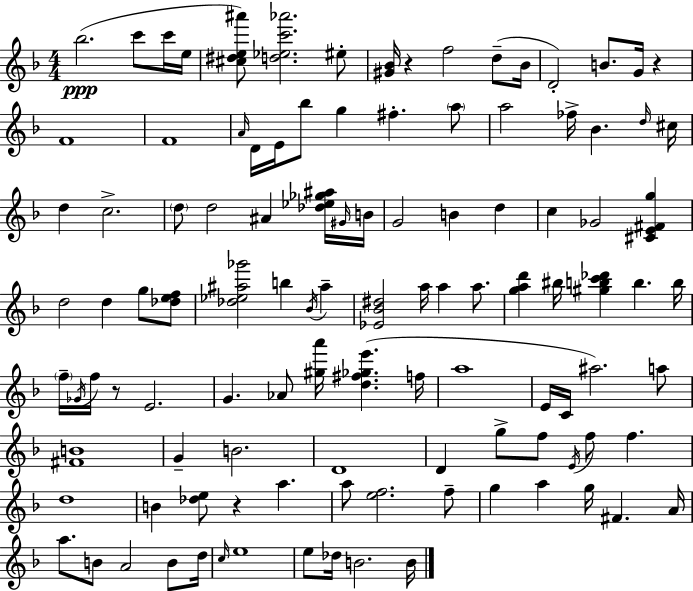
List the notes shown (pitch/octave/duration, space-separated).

Bb5/h. C6/e C6/s E5/s [C#5,D#5,E5,A#6]/e [D5,Eb5,C6,Ab6]/h. E#5/e [G#4,Bb4]/s R/q F5/h D5/e Bb4/s D4/h B4/e. G4/s R/q F4/w F4/w {A4/s} D4/s E4/s Bb5/e G5/q F#5/q. A5/e A5/h Fb5/s Bb4/q. {D5/s} C#5/s D5/q C5/h. D5/e D5/h A#4/q [Db5,Eb5,Gb5,A#5]/s {G#4/s} B4/s G4/h B4/q D5/q C5/q Gb4/h [C#4,E4,F#4,G5]/q D5/h D5/q G5/e [Db5,E5,F5]/e [Db5,Eb5,A#5,Gb6]/h B5/q {Bb4/s} A#5/q [Eb4,Bb4,D#5]/h A5/s A5/q A5/e. [G5,A5,D6]/q B#5/s [G#5,B5,C6,Db6]/q B5/q. B5/s F5/s {Gb4/s} F5/s R/e E4/h. G4/q. Ab4/e [G#5,A6]/s [D5,F#5,Gb5,E6]/q. F5/s A5/w E4/s C4/s A#5/h. A5/e [F#4,B4]/w G4/q B4/h. D4/w D4/q G5/e F5/e {E4/s} F5/e F5/q. D5/w B4/q [Db5,E5]/e R/q A5/q. A5/e [E5,F5]/h. F5/e G5/q A5/q G5/s F#4/q. A4/s A5/e. B4/e A4/h B4/e D5/s {C5/s} E5/w E5/e Db5/s B4/h. B4/s